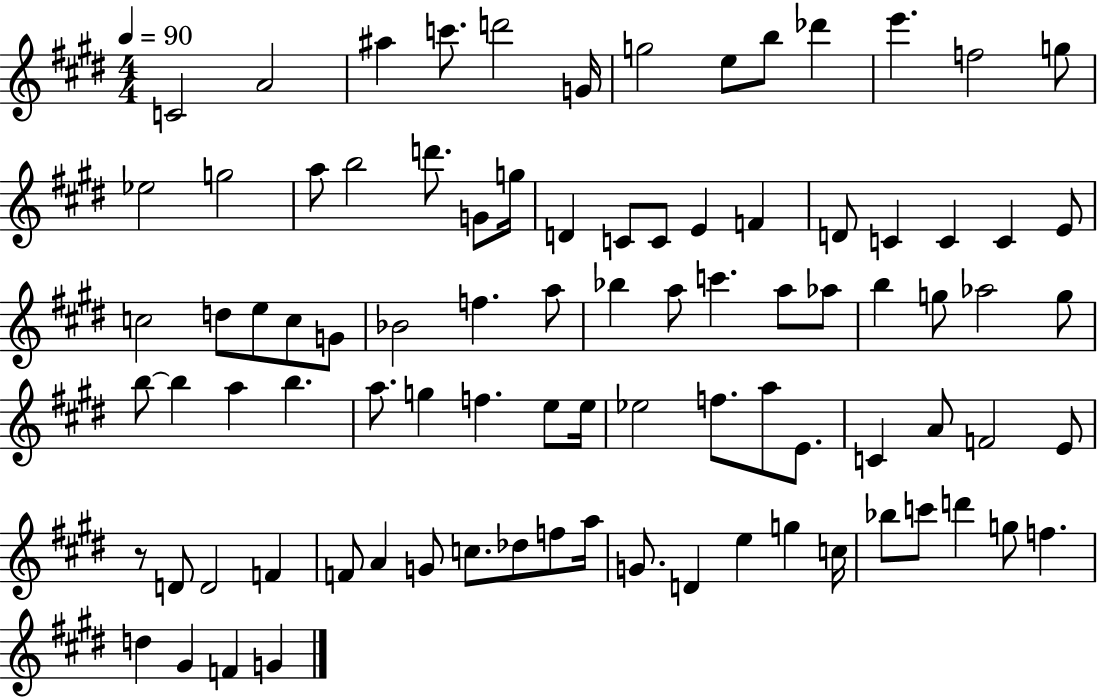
C4/h A4/h A#5/q C6/e. D6/h G4/s G5/h E5/e B5/e Db6/q E6/q. F5/h G5/e Eb5/h G5/h A5/e B5/h D6/e. G4/e G5/s D4/q C4/e C4/e E4/q F4/q D4/e C4/q C4/q C4/q E4/e C5/h D5/e E5/e C5/e G4/e Bb4/h F5/q. A5/e Bb5/q A5/e C6/q. A5/e Ab5/e B5/q G5/e Ab5/h G5/e B5/e B5/q A5/q B5/q. A5/e. G5/q F5/q. E5/e E5/s Eb5/h F5/e. A5/e E4/e. C4/q A4/e F4/h E4/e R/e D4/e D4/h F4/q F4/e A4/q G4/e C5/e. Db5/e F5/e A5/s G4/e. D4/q E5/q G5/q C5/s Bb5/e C6/e D6/q G5/e F5/q. D5/q G#4/q F4/q G4/q